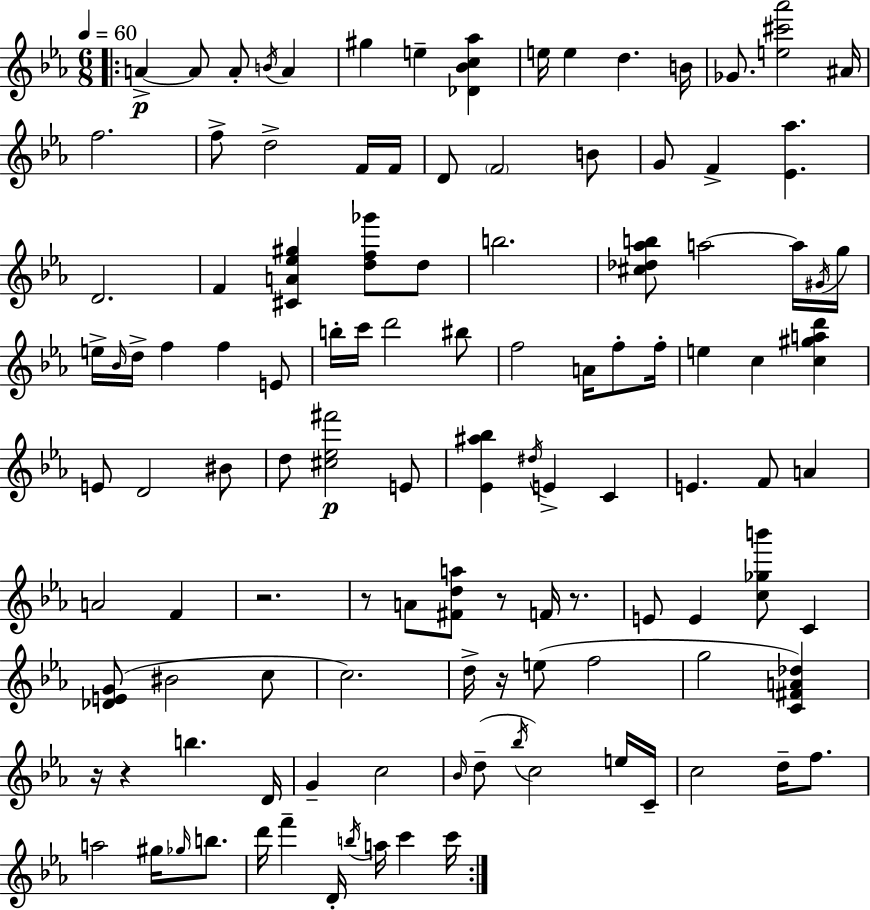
A4/q A4/e A4/e {B4/s} A4/q G#5/q E5/q [Db4,Bb4,C5,Ab5]/q E5/s E5/q D5/q. B4/s Gb4/e. [E5,C#6,Ab6]/h A#4/s F5/h. F5/e D5/h F4/s F4/s D4/e F4/h B4/e G4/e F4/q [Eb4,Ab5]/q. D4/h. F4/q [C#4,A4,Eb5,G#5]/q [D5,F5,Gb6]/e D5/e B5/h. [C#5,Db5,Ab5,B5]/e A5/h A5/s {G#4/s} G5/s E5/s {Bb4/s} D5/s F5/q F5/q E4/e B5/s C6/s D6/h B#5/e F5/h A4/s F5/e F5/s E5/q C5/q [C5,G#5,A5,D6]/q E4/e D4/h B#4/e D5/e [C#5,Eb5,F#6]/h E4/e [Eb4,A#5,Bb5]/q {D#5/s} E4/q C4/q E4/q. F4/e A4/q A4/h F4/q R/h. R/e A4/e [F#4,D5,A5]/e R/e F4/s R/e. E4/e E4/q [C5,Gb5,B6]/e C4/q [Db4,E4,G4]/e B#4/h C5/e C5/h. D5/s R/s E5/e F5/h G5/h [C4,F#4,A4,Db5]/q R/s R/q B5/q. D4/s G4/q C5/h {Bb4/s} D5/e {Bb5/s} C5/h E5/s C4/s C5/h D5/s F5/e. A5/h G#5/s {Gb5/s} B5/e. D6/s F6/q D4/s {B5/s} A5/s C6/q C6/s